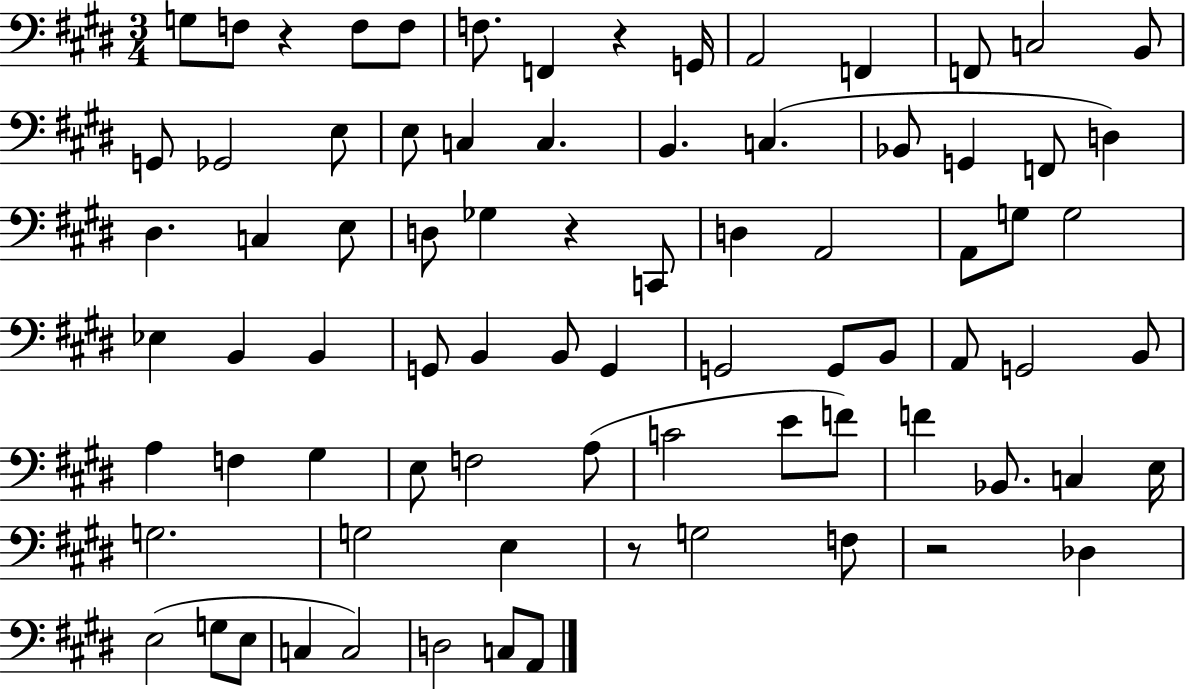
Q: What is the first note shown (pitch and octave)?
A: G3